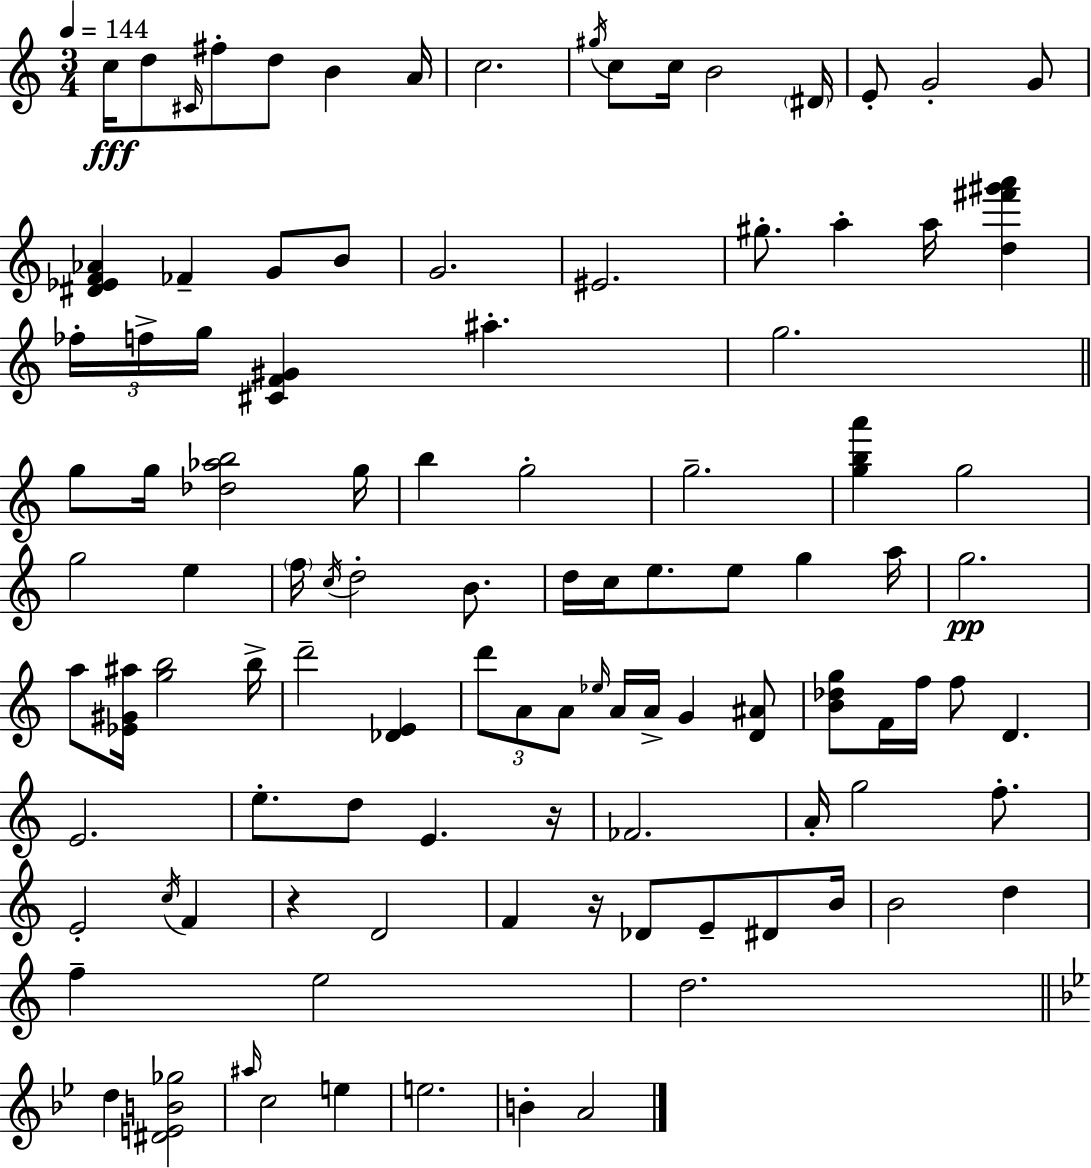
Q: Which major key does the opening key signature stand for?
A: C major